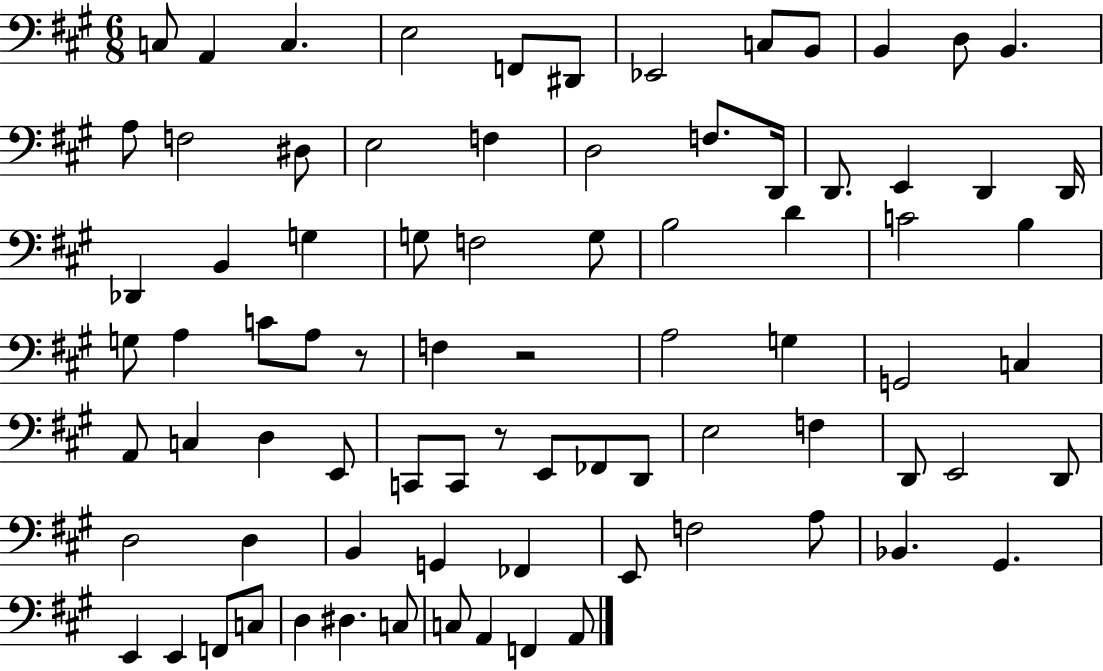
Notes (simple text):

C3/e A2/q C3/q. E3/h F2/e D#2/e Eb2/h C3/e B2/e B2/q D3/e B2/q. A3/e F3/h D#3/e E3/h F3/q D3/h F3/e. D2/s D2/e. E2/q D2/q D2/s Db2/q B2/q G3/q G3/e F3/h G3/e B3/h D4/q C4/h B3/q G3/e A3/q C4/e A3/e R/e F3/q R/h A3/h G3/q G2/h C3/q A2/e C3/q D3/q E2/e C2/e C2/e R/e E2/e Fb2/e D2/e E3/h F3/q D2/e E2/h D2/e D3/h D3/q B2/q G2/q Fb2/q E2/e F3/h A3/e Bb2/q. G#2/q. E2/q E2/q F2/e C3/e D3/q D#3/q. C3/e C3/e A2/q F2/q A2/e